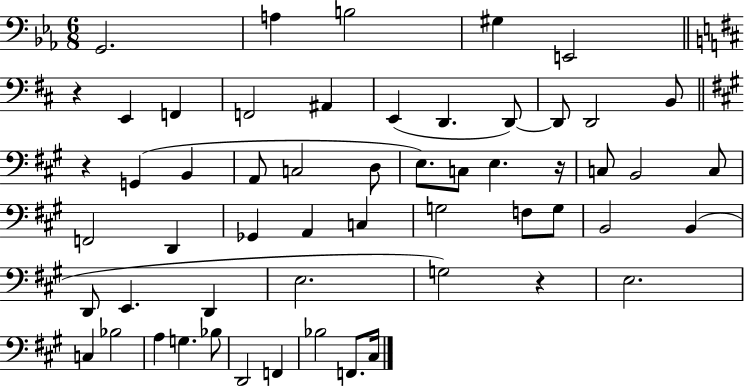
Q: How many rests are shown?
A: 4